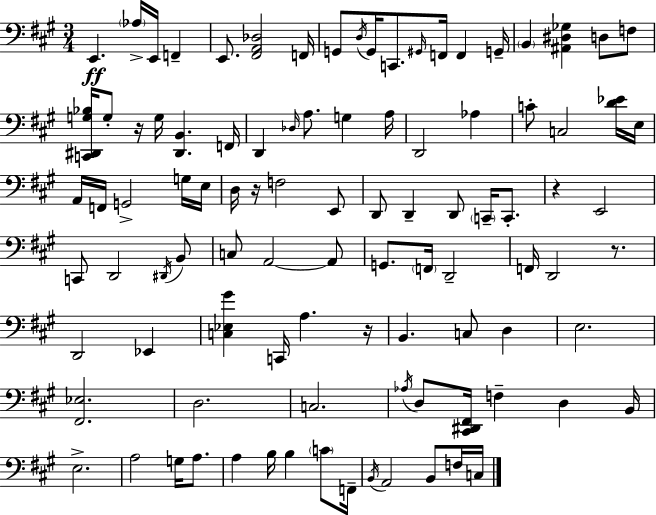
{
  \clef bass
  \numericTimeSignature
  \time 3/4
  \key a \major
  e,4.\ff \parenthesize aes16-> e,16 f,4-- | e,8. <fis, a, des>2 f,16 | g,8 \acciaccatura { d16 } g,16 c,8. \grace { gis,16 } f,16 f,4 g,16-- | \parenthesize b,4 <ais, dis ges>4 d8 f8 | \break <c, dis, g bes>16 g8-. r16 g16 <dis, b,>4. f,16 | d,4 \grace { des16 } a8. g4 a16 | d,2 aes4 | c'8-. c2 <d' ees'>16 e16 | \break a,16 f,16 g,2-> g16 e16 | d16 r16 f2 e,8 | d,8 d,4-- d,8 \parenthesize c,16-- c,8.-. | r4 e,2 | \break c,8 d,2 \acciaccatura { dis,16 } b,8 | c8 a,2~ a,8 | g,8. \parenthesize f,16 d,2-- | f,16 d,2 r8. | \break d,2 ees,4 | <c ees gis'>4 c,16 a4. r16 | b,4. c8 d4 | e2. | \break <fis, ees>2. | d2. | c2. | \acciaccatura { aes16 } d8 <cis, dis, fis,>16 f4-- d4 b,16 | \break e2.-> | a2 g16 a8. | a4 b16 b4 \parenthesize c'8 f,16-- | \acciaccatura { b,16 } a,2 b,8 f16 c16 | \break \bar "|."
}